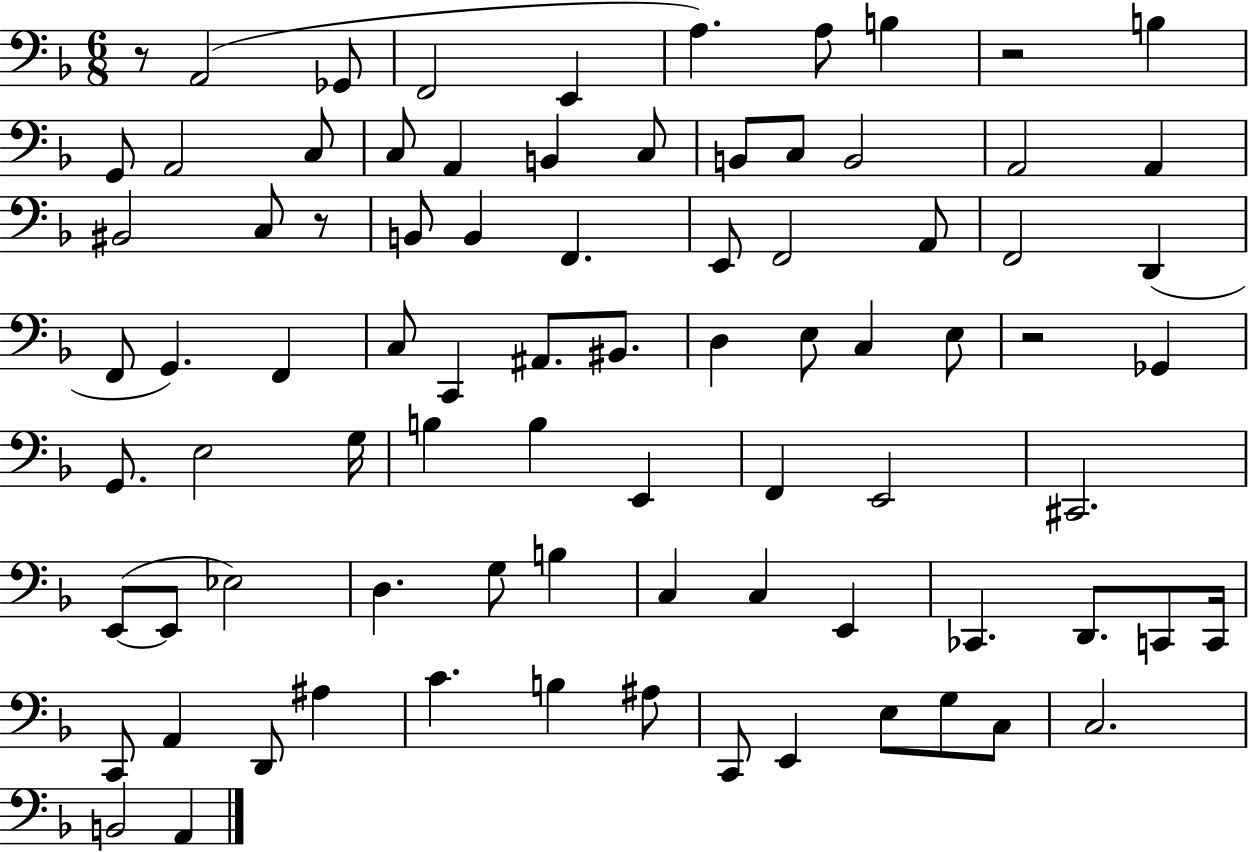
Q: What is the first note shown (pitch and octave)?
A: A2